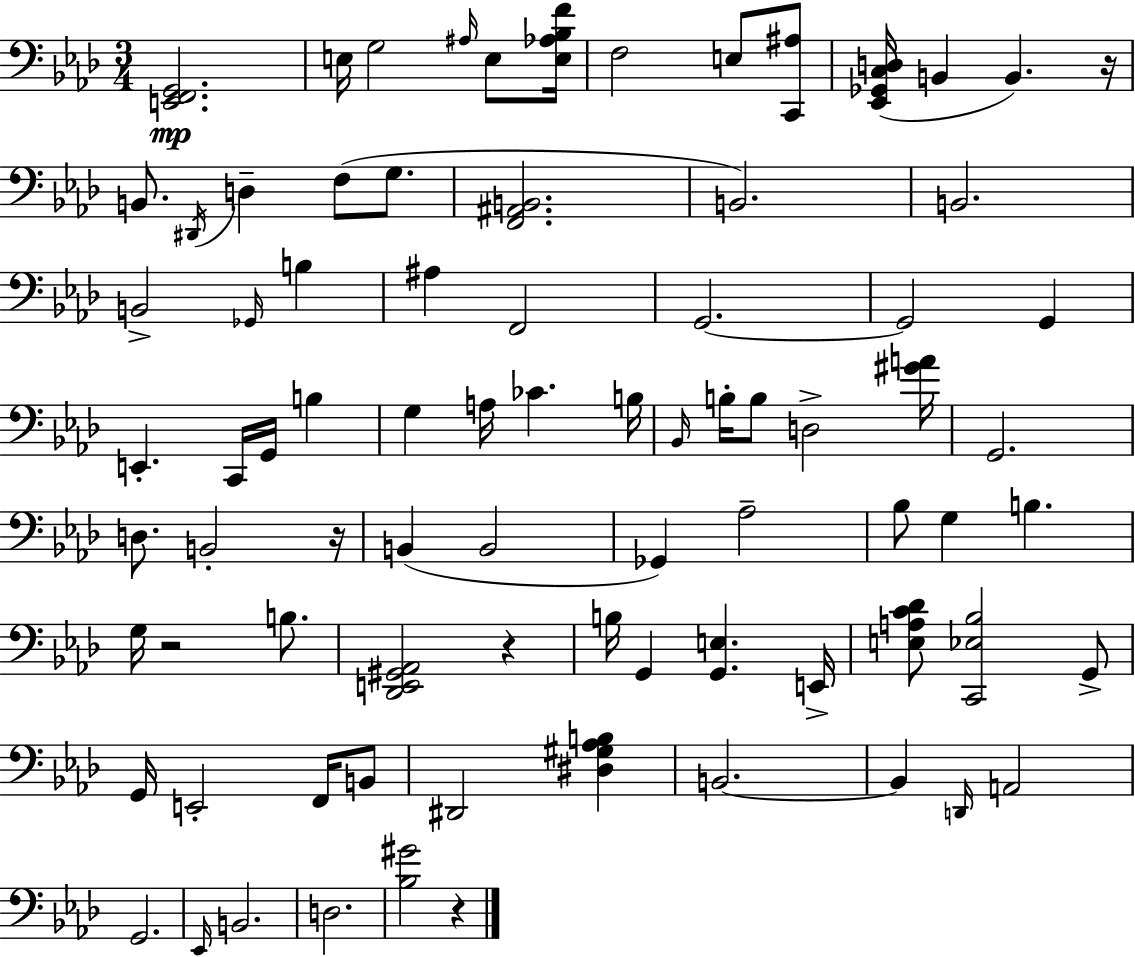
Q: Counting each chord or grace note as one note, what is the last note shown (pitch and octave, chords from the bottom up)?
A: [Bb3,G#4]